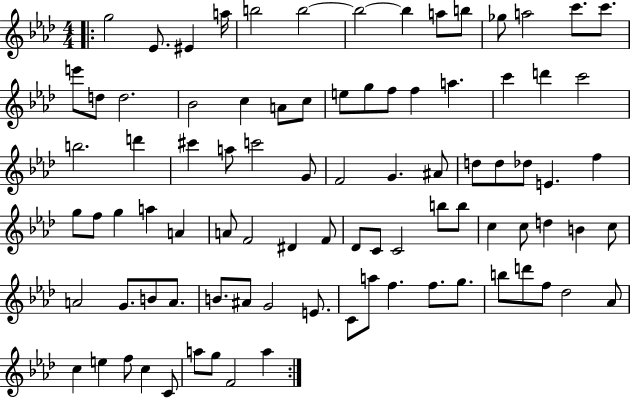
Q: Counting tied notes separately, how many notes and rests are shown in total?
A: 89